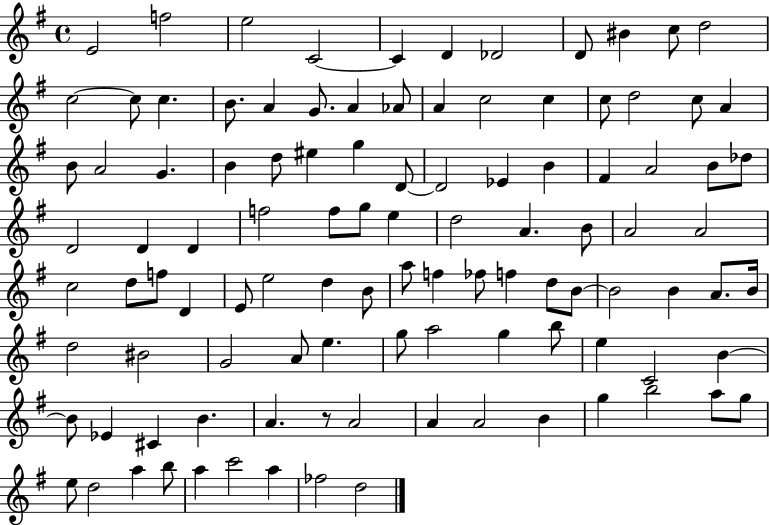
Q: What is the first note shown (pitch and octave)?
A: E4